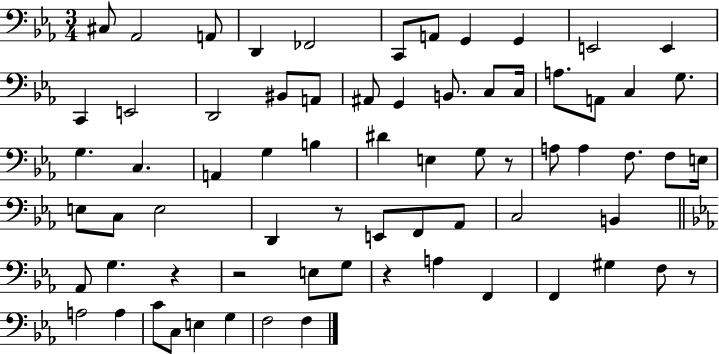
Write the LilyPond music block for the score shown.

{
  \clef bass
  \numericTimeSignature
  \time 3/4
  \key ees \major
  cis8 aes,2 a,8 | d,4 fes,2 | c,8 a,8 g,4 g,4 | e,2 e,4 | \break c,4 e,2 | d,2 bis,8 a,8 | ais,8 g,4 b,8. c8 c16 | a8. a,8 c4 g8. | \break g4. c4. | a,4 g4 b4 | dis'4 e4 g8 r8 | a8 a4 f8. f8 e16 | \break e8 c8 e2 | d,4 r8 e,8 f,8 aes,8 | c2 b,4 | \bar "||" \break \key ees \major aes,8 g4. r4 | r2 e8 g8 | r4 a4 f,4 | f,4 gis4 f8 r8 | \break a2 a4 | c'8 c8 e4 g4 | f2 f4 | \bar "|."
}